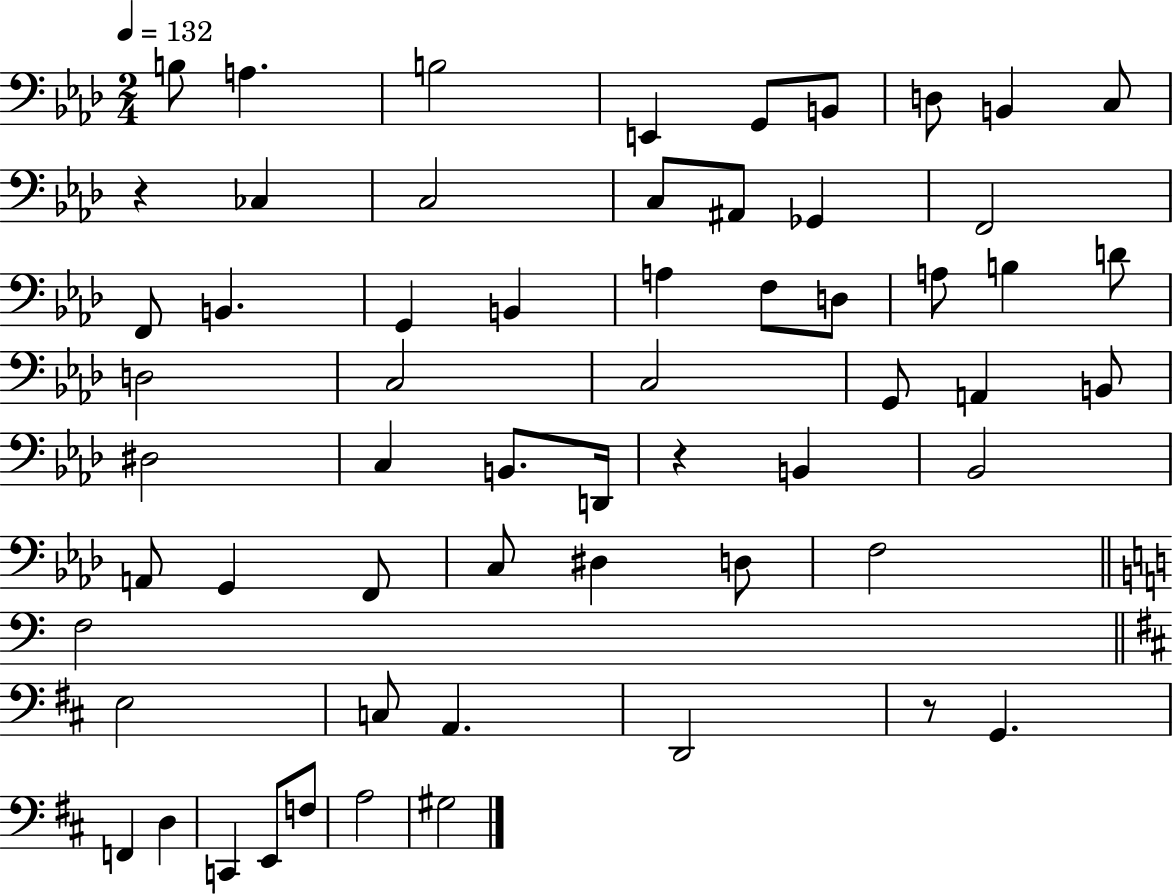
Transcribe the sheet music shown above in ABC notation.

X:1
T:
M:2/4
L:1/8
Q:1/4=132
K:Ab clef=bass
=B, =A,3 | =B,4 | =E,,2 G,, =B,, | =D, =B,,2 C, |
z2 _C,2 | C,4 | C, ^A,, _G,,2 | F,,4 |
F,, =B,,3 | G,,2 =B,,2 | =A,2 F, =D, | =A, =B,2 =D |
=D,4 | C,4 | C,4 | G,, =A,,2 =B,, |
^D,4 | C,2 =B,,3/2 =D,,/2 | z2 =B,,2 | B,,4 |
=A,, G,,2 F,, | C, ^D,2 =D, | F,4 ||
K:Am clef=bass
F,4 ||
K:D clef=bass
E,4 | =C, A,,3 | D,,4 | z G,,3 |
=F,,2 D,2 | =C,,2 E,, =F, | A,4 | ^G,4 |]